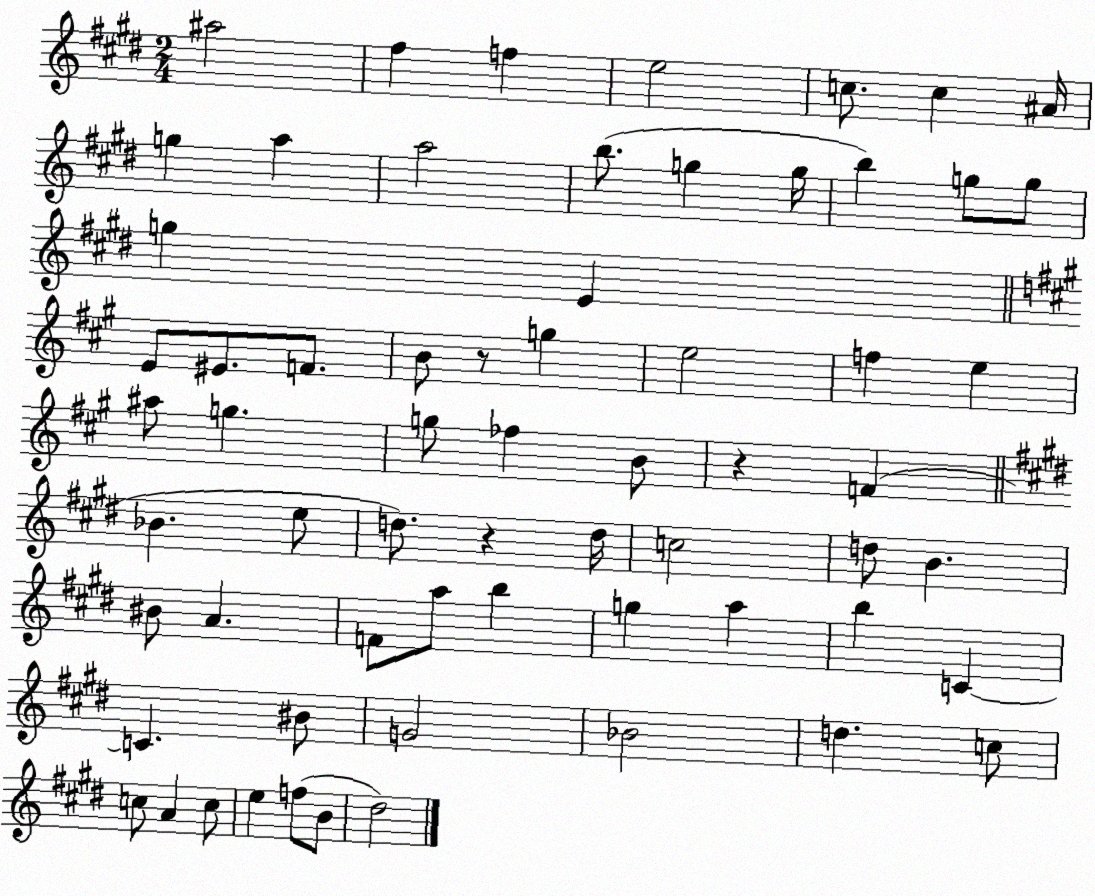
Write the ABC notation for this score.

X:1
T:
M:2/4
L:1/8
K:E
^a4 | f2 =f2 | e4 | =c3/2 =c2 ^A/2 |
=g2 a2 | a4 | (b3/2 =g2 =g/2 | b2) =g =g |
=g2 E2 ||
K:A
E ^E3/2 =F3/2 | B z =g2 | e4 | =f2 e2 |
^a =g3 | =g _f2 B | z2 (=F2 ||
K:E
_B3 e | =d3/2) z2 =d/2 | =c4 | =d B3 |
^B A3 | =F a b2 | =g2 a2 | b2 =C2- |
=C3 ^B | =G4 | _B4 | =d3 =c |
=c A2 =c | e2 (=f B | d4) |]